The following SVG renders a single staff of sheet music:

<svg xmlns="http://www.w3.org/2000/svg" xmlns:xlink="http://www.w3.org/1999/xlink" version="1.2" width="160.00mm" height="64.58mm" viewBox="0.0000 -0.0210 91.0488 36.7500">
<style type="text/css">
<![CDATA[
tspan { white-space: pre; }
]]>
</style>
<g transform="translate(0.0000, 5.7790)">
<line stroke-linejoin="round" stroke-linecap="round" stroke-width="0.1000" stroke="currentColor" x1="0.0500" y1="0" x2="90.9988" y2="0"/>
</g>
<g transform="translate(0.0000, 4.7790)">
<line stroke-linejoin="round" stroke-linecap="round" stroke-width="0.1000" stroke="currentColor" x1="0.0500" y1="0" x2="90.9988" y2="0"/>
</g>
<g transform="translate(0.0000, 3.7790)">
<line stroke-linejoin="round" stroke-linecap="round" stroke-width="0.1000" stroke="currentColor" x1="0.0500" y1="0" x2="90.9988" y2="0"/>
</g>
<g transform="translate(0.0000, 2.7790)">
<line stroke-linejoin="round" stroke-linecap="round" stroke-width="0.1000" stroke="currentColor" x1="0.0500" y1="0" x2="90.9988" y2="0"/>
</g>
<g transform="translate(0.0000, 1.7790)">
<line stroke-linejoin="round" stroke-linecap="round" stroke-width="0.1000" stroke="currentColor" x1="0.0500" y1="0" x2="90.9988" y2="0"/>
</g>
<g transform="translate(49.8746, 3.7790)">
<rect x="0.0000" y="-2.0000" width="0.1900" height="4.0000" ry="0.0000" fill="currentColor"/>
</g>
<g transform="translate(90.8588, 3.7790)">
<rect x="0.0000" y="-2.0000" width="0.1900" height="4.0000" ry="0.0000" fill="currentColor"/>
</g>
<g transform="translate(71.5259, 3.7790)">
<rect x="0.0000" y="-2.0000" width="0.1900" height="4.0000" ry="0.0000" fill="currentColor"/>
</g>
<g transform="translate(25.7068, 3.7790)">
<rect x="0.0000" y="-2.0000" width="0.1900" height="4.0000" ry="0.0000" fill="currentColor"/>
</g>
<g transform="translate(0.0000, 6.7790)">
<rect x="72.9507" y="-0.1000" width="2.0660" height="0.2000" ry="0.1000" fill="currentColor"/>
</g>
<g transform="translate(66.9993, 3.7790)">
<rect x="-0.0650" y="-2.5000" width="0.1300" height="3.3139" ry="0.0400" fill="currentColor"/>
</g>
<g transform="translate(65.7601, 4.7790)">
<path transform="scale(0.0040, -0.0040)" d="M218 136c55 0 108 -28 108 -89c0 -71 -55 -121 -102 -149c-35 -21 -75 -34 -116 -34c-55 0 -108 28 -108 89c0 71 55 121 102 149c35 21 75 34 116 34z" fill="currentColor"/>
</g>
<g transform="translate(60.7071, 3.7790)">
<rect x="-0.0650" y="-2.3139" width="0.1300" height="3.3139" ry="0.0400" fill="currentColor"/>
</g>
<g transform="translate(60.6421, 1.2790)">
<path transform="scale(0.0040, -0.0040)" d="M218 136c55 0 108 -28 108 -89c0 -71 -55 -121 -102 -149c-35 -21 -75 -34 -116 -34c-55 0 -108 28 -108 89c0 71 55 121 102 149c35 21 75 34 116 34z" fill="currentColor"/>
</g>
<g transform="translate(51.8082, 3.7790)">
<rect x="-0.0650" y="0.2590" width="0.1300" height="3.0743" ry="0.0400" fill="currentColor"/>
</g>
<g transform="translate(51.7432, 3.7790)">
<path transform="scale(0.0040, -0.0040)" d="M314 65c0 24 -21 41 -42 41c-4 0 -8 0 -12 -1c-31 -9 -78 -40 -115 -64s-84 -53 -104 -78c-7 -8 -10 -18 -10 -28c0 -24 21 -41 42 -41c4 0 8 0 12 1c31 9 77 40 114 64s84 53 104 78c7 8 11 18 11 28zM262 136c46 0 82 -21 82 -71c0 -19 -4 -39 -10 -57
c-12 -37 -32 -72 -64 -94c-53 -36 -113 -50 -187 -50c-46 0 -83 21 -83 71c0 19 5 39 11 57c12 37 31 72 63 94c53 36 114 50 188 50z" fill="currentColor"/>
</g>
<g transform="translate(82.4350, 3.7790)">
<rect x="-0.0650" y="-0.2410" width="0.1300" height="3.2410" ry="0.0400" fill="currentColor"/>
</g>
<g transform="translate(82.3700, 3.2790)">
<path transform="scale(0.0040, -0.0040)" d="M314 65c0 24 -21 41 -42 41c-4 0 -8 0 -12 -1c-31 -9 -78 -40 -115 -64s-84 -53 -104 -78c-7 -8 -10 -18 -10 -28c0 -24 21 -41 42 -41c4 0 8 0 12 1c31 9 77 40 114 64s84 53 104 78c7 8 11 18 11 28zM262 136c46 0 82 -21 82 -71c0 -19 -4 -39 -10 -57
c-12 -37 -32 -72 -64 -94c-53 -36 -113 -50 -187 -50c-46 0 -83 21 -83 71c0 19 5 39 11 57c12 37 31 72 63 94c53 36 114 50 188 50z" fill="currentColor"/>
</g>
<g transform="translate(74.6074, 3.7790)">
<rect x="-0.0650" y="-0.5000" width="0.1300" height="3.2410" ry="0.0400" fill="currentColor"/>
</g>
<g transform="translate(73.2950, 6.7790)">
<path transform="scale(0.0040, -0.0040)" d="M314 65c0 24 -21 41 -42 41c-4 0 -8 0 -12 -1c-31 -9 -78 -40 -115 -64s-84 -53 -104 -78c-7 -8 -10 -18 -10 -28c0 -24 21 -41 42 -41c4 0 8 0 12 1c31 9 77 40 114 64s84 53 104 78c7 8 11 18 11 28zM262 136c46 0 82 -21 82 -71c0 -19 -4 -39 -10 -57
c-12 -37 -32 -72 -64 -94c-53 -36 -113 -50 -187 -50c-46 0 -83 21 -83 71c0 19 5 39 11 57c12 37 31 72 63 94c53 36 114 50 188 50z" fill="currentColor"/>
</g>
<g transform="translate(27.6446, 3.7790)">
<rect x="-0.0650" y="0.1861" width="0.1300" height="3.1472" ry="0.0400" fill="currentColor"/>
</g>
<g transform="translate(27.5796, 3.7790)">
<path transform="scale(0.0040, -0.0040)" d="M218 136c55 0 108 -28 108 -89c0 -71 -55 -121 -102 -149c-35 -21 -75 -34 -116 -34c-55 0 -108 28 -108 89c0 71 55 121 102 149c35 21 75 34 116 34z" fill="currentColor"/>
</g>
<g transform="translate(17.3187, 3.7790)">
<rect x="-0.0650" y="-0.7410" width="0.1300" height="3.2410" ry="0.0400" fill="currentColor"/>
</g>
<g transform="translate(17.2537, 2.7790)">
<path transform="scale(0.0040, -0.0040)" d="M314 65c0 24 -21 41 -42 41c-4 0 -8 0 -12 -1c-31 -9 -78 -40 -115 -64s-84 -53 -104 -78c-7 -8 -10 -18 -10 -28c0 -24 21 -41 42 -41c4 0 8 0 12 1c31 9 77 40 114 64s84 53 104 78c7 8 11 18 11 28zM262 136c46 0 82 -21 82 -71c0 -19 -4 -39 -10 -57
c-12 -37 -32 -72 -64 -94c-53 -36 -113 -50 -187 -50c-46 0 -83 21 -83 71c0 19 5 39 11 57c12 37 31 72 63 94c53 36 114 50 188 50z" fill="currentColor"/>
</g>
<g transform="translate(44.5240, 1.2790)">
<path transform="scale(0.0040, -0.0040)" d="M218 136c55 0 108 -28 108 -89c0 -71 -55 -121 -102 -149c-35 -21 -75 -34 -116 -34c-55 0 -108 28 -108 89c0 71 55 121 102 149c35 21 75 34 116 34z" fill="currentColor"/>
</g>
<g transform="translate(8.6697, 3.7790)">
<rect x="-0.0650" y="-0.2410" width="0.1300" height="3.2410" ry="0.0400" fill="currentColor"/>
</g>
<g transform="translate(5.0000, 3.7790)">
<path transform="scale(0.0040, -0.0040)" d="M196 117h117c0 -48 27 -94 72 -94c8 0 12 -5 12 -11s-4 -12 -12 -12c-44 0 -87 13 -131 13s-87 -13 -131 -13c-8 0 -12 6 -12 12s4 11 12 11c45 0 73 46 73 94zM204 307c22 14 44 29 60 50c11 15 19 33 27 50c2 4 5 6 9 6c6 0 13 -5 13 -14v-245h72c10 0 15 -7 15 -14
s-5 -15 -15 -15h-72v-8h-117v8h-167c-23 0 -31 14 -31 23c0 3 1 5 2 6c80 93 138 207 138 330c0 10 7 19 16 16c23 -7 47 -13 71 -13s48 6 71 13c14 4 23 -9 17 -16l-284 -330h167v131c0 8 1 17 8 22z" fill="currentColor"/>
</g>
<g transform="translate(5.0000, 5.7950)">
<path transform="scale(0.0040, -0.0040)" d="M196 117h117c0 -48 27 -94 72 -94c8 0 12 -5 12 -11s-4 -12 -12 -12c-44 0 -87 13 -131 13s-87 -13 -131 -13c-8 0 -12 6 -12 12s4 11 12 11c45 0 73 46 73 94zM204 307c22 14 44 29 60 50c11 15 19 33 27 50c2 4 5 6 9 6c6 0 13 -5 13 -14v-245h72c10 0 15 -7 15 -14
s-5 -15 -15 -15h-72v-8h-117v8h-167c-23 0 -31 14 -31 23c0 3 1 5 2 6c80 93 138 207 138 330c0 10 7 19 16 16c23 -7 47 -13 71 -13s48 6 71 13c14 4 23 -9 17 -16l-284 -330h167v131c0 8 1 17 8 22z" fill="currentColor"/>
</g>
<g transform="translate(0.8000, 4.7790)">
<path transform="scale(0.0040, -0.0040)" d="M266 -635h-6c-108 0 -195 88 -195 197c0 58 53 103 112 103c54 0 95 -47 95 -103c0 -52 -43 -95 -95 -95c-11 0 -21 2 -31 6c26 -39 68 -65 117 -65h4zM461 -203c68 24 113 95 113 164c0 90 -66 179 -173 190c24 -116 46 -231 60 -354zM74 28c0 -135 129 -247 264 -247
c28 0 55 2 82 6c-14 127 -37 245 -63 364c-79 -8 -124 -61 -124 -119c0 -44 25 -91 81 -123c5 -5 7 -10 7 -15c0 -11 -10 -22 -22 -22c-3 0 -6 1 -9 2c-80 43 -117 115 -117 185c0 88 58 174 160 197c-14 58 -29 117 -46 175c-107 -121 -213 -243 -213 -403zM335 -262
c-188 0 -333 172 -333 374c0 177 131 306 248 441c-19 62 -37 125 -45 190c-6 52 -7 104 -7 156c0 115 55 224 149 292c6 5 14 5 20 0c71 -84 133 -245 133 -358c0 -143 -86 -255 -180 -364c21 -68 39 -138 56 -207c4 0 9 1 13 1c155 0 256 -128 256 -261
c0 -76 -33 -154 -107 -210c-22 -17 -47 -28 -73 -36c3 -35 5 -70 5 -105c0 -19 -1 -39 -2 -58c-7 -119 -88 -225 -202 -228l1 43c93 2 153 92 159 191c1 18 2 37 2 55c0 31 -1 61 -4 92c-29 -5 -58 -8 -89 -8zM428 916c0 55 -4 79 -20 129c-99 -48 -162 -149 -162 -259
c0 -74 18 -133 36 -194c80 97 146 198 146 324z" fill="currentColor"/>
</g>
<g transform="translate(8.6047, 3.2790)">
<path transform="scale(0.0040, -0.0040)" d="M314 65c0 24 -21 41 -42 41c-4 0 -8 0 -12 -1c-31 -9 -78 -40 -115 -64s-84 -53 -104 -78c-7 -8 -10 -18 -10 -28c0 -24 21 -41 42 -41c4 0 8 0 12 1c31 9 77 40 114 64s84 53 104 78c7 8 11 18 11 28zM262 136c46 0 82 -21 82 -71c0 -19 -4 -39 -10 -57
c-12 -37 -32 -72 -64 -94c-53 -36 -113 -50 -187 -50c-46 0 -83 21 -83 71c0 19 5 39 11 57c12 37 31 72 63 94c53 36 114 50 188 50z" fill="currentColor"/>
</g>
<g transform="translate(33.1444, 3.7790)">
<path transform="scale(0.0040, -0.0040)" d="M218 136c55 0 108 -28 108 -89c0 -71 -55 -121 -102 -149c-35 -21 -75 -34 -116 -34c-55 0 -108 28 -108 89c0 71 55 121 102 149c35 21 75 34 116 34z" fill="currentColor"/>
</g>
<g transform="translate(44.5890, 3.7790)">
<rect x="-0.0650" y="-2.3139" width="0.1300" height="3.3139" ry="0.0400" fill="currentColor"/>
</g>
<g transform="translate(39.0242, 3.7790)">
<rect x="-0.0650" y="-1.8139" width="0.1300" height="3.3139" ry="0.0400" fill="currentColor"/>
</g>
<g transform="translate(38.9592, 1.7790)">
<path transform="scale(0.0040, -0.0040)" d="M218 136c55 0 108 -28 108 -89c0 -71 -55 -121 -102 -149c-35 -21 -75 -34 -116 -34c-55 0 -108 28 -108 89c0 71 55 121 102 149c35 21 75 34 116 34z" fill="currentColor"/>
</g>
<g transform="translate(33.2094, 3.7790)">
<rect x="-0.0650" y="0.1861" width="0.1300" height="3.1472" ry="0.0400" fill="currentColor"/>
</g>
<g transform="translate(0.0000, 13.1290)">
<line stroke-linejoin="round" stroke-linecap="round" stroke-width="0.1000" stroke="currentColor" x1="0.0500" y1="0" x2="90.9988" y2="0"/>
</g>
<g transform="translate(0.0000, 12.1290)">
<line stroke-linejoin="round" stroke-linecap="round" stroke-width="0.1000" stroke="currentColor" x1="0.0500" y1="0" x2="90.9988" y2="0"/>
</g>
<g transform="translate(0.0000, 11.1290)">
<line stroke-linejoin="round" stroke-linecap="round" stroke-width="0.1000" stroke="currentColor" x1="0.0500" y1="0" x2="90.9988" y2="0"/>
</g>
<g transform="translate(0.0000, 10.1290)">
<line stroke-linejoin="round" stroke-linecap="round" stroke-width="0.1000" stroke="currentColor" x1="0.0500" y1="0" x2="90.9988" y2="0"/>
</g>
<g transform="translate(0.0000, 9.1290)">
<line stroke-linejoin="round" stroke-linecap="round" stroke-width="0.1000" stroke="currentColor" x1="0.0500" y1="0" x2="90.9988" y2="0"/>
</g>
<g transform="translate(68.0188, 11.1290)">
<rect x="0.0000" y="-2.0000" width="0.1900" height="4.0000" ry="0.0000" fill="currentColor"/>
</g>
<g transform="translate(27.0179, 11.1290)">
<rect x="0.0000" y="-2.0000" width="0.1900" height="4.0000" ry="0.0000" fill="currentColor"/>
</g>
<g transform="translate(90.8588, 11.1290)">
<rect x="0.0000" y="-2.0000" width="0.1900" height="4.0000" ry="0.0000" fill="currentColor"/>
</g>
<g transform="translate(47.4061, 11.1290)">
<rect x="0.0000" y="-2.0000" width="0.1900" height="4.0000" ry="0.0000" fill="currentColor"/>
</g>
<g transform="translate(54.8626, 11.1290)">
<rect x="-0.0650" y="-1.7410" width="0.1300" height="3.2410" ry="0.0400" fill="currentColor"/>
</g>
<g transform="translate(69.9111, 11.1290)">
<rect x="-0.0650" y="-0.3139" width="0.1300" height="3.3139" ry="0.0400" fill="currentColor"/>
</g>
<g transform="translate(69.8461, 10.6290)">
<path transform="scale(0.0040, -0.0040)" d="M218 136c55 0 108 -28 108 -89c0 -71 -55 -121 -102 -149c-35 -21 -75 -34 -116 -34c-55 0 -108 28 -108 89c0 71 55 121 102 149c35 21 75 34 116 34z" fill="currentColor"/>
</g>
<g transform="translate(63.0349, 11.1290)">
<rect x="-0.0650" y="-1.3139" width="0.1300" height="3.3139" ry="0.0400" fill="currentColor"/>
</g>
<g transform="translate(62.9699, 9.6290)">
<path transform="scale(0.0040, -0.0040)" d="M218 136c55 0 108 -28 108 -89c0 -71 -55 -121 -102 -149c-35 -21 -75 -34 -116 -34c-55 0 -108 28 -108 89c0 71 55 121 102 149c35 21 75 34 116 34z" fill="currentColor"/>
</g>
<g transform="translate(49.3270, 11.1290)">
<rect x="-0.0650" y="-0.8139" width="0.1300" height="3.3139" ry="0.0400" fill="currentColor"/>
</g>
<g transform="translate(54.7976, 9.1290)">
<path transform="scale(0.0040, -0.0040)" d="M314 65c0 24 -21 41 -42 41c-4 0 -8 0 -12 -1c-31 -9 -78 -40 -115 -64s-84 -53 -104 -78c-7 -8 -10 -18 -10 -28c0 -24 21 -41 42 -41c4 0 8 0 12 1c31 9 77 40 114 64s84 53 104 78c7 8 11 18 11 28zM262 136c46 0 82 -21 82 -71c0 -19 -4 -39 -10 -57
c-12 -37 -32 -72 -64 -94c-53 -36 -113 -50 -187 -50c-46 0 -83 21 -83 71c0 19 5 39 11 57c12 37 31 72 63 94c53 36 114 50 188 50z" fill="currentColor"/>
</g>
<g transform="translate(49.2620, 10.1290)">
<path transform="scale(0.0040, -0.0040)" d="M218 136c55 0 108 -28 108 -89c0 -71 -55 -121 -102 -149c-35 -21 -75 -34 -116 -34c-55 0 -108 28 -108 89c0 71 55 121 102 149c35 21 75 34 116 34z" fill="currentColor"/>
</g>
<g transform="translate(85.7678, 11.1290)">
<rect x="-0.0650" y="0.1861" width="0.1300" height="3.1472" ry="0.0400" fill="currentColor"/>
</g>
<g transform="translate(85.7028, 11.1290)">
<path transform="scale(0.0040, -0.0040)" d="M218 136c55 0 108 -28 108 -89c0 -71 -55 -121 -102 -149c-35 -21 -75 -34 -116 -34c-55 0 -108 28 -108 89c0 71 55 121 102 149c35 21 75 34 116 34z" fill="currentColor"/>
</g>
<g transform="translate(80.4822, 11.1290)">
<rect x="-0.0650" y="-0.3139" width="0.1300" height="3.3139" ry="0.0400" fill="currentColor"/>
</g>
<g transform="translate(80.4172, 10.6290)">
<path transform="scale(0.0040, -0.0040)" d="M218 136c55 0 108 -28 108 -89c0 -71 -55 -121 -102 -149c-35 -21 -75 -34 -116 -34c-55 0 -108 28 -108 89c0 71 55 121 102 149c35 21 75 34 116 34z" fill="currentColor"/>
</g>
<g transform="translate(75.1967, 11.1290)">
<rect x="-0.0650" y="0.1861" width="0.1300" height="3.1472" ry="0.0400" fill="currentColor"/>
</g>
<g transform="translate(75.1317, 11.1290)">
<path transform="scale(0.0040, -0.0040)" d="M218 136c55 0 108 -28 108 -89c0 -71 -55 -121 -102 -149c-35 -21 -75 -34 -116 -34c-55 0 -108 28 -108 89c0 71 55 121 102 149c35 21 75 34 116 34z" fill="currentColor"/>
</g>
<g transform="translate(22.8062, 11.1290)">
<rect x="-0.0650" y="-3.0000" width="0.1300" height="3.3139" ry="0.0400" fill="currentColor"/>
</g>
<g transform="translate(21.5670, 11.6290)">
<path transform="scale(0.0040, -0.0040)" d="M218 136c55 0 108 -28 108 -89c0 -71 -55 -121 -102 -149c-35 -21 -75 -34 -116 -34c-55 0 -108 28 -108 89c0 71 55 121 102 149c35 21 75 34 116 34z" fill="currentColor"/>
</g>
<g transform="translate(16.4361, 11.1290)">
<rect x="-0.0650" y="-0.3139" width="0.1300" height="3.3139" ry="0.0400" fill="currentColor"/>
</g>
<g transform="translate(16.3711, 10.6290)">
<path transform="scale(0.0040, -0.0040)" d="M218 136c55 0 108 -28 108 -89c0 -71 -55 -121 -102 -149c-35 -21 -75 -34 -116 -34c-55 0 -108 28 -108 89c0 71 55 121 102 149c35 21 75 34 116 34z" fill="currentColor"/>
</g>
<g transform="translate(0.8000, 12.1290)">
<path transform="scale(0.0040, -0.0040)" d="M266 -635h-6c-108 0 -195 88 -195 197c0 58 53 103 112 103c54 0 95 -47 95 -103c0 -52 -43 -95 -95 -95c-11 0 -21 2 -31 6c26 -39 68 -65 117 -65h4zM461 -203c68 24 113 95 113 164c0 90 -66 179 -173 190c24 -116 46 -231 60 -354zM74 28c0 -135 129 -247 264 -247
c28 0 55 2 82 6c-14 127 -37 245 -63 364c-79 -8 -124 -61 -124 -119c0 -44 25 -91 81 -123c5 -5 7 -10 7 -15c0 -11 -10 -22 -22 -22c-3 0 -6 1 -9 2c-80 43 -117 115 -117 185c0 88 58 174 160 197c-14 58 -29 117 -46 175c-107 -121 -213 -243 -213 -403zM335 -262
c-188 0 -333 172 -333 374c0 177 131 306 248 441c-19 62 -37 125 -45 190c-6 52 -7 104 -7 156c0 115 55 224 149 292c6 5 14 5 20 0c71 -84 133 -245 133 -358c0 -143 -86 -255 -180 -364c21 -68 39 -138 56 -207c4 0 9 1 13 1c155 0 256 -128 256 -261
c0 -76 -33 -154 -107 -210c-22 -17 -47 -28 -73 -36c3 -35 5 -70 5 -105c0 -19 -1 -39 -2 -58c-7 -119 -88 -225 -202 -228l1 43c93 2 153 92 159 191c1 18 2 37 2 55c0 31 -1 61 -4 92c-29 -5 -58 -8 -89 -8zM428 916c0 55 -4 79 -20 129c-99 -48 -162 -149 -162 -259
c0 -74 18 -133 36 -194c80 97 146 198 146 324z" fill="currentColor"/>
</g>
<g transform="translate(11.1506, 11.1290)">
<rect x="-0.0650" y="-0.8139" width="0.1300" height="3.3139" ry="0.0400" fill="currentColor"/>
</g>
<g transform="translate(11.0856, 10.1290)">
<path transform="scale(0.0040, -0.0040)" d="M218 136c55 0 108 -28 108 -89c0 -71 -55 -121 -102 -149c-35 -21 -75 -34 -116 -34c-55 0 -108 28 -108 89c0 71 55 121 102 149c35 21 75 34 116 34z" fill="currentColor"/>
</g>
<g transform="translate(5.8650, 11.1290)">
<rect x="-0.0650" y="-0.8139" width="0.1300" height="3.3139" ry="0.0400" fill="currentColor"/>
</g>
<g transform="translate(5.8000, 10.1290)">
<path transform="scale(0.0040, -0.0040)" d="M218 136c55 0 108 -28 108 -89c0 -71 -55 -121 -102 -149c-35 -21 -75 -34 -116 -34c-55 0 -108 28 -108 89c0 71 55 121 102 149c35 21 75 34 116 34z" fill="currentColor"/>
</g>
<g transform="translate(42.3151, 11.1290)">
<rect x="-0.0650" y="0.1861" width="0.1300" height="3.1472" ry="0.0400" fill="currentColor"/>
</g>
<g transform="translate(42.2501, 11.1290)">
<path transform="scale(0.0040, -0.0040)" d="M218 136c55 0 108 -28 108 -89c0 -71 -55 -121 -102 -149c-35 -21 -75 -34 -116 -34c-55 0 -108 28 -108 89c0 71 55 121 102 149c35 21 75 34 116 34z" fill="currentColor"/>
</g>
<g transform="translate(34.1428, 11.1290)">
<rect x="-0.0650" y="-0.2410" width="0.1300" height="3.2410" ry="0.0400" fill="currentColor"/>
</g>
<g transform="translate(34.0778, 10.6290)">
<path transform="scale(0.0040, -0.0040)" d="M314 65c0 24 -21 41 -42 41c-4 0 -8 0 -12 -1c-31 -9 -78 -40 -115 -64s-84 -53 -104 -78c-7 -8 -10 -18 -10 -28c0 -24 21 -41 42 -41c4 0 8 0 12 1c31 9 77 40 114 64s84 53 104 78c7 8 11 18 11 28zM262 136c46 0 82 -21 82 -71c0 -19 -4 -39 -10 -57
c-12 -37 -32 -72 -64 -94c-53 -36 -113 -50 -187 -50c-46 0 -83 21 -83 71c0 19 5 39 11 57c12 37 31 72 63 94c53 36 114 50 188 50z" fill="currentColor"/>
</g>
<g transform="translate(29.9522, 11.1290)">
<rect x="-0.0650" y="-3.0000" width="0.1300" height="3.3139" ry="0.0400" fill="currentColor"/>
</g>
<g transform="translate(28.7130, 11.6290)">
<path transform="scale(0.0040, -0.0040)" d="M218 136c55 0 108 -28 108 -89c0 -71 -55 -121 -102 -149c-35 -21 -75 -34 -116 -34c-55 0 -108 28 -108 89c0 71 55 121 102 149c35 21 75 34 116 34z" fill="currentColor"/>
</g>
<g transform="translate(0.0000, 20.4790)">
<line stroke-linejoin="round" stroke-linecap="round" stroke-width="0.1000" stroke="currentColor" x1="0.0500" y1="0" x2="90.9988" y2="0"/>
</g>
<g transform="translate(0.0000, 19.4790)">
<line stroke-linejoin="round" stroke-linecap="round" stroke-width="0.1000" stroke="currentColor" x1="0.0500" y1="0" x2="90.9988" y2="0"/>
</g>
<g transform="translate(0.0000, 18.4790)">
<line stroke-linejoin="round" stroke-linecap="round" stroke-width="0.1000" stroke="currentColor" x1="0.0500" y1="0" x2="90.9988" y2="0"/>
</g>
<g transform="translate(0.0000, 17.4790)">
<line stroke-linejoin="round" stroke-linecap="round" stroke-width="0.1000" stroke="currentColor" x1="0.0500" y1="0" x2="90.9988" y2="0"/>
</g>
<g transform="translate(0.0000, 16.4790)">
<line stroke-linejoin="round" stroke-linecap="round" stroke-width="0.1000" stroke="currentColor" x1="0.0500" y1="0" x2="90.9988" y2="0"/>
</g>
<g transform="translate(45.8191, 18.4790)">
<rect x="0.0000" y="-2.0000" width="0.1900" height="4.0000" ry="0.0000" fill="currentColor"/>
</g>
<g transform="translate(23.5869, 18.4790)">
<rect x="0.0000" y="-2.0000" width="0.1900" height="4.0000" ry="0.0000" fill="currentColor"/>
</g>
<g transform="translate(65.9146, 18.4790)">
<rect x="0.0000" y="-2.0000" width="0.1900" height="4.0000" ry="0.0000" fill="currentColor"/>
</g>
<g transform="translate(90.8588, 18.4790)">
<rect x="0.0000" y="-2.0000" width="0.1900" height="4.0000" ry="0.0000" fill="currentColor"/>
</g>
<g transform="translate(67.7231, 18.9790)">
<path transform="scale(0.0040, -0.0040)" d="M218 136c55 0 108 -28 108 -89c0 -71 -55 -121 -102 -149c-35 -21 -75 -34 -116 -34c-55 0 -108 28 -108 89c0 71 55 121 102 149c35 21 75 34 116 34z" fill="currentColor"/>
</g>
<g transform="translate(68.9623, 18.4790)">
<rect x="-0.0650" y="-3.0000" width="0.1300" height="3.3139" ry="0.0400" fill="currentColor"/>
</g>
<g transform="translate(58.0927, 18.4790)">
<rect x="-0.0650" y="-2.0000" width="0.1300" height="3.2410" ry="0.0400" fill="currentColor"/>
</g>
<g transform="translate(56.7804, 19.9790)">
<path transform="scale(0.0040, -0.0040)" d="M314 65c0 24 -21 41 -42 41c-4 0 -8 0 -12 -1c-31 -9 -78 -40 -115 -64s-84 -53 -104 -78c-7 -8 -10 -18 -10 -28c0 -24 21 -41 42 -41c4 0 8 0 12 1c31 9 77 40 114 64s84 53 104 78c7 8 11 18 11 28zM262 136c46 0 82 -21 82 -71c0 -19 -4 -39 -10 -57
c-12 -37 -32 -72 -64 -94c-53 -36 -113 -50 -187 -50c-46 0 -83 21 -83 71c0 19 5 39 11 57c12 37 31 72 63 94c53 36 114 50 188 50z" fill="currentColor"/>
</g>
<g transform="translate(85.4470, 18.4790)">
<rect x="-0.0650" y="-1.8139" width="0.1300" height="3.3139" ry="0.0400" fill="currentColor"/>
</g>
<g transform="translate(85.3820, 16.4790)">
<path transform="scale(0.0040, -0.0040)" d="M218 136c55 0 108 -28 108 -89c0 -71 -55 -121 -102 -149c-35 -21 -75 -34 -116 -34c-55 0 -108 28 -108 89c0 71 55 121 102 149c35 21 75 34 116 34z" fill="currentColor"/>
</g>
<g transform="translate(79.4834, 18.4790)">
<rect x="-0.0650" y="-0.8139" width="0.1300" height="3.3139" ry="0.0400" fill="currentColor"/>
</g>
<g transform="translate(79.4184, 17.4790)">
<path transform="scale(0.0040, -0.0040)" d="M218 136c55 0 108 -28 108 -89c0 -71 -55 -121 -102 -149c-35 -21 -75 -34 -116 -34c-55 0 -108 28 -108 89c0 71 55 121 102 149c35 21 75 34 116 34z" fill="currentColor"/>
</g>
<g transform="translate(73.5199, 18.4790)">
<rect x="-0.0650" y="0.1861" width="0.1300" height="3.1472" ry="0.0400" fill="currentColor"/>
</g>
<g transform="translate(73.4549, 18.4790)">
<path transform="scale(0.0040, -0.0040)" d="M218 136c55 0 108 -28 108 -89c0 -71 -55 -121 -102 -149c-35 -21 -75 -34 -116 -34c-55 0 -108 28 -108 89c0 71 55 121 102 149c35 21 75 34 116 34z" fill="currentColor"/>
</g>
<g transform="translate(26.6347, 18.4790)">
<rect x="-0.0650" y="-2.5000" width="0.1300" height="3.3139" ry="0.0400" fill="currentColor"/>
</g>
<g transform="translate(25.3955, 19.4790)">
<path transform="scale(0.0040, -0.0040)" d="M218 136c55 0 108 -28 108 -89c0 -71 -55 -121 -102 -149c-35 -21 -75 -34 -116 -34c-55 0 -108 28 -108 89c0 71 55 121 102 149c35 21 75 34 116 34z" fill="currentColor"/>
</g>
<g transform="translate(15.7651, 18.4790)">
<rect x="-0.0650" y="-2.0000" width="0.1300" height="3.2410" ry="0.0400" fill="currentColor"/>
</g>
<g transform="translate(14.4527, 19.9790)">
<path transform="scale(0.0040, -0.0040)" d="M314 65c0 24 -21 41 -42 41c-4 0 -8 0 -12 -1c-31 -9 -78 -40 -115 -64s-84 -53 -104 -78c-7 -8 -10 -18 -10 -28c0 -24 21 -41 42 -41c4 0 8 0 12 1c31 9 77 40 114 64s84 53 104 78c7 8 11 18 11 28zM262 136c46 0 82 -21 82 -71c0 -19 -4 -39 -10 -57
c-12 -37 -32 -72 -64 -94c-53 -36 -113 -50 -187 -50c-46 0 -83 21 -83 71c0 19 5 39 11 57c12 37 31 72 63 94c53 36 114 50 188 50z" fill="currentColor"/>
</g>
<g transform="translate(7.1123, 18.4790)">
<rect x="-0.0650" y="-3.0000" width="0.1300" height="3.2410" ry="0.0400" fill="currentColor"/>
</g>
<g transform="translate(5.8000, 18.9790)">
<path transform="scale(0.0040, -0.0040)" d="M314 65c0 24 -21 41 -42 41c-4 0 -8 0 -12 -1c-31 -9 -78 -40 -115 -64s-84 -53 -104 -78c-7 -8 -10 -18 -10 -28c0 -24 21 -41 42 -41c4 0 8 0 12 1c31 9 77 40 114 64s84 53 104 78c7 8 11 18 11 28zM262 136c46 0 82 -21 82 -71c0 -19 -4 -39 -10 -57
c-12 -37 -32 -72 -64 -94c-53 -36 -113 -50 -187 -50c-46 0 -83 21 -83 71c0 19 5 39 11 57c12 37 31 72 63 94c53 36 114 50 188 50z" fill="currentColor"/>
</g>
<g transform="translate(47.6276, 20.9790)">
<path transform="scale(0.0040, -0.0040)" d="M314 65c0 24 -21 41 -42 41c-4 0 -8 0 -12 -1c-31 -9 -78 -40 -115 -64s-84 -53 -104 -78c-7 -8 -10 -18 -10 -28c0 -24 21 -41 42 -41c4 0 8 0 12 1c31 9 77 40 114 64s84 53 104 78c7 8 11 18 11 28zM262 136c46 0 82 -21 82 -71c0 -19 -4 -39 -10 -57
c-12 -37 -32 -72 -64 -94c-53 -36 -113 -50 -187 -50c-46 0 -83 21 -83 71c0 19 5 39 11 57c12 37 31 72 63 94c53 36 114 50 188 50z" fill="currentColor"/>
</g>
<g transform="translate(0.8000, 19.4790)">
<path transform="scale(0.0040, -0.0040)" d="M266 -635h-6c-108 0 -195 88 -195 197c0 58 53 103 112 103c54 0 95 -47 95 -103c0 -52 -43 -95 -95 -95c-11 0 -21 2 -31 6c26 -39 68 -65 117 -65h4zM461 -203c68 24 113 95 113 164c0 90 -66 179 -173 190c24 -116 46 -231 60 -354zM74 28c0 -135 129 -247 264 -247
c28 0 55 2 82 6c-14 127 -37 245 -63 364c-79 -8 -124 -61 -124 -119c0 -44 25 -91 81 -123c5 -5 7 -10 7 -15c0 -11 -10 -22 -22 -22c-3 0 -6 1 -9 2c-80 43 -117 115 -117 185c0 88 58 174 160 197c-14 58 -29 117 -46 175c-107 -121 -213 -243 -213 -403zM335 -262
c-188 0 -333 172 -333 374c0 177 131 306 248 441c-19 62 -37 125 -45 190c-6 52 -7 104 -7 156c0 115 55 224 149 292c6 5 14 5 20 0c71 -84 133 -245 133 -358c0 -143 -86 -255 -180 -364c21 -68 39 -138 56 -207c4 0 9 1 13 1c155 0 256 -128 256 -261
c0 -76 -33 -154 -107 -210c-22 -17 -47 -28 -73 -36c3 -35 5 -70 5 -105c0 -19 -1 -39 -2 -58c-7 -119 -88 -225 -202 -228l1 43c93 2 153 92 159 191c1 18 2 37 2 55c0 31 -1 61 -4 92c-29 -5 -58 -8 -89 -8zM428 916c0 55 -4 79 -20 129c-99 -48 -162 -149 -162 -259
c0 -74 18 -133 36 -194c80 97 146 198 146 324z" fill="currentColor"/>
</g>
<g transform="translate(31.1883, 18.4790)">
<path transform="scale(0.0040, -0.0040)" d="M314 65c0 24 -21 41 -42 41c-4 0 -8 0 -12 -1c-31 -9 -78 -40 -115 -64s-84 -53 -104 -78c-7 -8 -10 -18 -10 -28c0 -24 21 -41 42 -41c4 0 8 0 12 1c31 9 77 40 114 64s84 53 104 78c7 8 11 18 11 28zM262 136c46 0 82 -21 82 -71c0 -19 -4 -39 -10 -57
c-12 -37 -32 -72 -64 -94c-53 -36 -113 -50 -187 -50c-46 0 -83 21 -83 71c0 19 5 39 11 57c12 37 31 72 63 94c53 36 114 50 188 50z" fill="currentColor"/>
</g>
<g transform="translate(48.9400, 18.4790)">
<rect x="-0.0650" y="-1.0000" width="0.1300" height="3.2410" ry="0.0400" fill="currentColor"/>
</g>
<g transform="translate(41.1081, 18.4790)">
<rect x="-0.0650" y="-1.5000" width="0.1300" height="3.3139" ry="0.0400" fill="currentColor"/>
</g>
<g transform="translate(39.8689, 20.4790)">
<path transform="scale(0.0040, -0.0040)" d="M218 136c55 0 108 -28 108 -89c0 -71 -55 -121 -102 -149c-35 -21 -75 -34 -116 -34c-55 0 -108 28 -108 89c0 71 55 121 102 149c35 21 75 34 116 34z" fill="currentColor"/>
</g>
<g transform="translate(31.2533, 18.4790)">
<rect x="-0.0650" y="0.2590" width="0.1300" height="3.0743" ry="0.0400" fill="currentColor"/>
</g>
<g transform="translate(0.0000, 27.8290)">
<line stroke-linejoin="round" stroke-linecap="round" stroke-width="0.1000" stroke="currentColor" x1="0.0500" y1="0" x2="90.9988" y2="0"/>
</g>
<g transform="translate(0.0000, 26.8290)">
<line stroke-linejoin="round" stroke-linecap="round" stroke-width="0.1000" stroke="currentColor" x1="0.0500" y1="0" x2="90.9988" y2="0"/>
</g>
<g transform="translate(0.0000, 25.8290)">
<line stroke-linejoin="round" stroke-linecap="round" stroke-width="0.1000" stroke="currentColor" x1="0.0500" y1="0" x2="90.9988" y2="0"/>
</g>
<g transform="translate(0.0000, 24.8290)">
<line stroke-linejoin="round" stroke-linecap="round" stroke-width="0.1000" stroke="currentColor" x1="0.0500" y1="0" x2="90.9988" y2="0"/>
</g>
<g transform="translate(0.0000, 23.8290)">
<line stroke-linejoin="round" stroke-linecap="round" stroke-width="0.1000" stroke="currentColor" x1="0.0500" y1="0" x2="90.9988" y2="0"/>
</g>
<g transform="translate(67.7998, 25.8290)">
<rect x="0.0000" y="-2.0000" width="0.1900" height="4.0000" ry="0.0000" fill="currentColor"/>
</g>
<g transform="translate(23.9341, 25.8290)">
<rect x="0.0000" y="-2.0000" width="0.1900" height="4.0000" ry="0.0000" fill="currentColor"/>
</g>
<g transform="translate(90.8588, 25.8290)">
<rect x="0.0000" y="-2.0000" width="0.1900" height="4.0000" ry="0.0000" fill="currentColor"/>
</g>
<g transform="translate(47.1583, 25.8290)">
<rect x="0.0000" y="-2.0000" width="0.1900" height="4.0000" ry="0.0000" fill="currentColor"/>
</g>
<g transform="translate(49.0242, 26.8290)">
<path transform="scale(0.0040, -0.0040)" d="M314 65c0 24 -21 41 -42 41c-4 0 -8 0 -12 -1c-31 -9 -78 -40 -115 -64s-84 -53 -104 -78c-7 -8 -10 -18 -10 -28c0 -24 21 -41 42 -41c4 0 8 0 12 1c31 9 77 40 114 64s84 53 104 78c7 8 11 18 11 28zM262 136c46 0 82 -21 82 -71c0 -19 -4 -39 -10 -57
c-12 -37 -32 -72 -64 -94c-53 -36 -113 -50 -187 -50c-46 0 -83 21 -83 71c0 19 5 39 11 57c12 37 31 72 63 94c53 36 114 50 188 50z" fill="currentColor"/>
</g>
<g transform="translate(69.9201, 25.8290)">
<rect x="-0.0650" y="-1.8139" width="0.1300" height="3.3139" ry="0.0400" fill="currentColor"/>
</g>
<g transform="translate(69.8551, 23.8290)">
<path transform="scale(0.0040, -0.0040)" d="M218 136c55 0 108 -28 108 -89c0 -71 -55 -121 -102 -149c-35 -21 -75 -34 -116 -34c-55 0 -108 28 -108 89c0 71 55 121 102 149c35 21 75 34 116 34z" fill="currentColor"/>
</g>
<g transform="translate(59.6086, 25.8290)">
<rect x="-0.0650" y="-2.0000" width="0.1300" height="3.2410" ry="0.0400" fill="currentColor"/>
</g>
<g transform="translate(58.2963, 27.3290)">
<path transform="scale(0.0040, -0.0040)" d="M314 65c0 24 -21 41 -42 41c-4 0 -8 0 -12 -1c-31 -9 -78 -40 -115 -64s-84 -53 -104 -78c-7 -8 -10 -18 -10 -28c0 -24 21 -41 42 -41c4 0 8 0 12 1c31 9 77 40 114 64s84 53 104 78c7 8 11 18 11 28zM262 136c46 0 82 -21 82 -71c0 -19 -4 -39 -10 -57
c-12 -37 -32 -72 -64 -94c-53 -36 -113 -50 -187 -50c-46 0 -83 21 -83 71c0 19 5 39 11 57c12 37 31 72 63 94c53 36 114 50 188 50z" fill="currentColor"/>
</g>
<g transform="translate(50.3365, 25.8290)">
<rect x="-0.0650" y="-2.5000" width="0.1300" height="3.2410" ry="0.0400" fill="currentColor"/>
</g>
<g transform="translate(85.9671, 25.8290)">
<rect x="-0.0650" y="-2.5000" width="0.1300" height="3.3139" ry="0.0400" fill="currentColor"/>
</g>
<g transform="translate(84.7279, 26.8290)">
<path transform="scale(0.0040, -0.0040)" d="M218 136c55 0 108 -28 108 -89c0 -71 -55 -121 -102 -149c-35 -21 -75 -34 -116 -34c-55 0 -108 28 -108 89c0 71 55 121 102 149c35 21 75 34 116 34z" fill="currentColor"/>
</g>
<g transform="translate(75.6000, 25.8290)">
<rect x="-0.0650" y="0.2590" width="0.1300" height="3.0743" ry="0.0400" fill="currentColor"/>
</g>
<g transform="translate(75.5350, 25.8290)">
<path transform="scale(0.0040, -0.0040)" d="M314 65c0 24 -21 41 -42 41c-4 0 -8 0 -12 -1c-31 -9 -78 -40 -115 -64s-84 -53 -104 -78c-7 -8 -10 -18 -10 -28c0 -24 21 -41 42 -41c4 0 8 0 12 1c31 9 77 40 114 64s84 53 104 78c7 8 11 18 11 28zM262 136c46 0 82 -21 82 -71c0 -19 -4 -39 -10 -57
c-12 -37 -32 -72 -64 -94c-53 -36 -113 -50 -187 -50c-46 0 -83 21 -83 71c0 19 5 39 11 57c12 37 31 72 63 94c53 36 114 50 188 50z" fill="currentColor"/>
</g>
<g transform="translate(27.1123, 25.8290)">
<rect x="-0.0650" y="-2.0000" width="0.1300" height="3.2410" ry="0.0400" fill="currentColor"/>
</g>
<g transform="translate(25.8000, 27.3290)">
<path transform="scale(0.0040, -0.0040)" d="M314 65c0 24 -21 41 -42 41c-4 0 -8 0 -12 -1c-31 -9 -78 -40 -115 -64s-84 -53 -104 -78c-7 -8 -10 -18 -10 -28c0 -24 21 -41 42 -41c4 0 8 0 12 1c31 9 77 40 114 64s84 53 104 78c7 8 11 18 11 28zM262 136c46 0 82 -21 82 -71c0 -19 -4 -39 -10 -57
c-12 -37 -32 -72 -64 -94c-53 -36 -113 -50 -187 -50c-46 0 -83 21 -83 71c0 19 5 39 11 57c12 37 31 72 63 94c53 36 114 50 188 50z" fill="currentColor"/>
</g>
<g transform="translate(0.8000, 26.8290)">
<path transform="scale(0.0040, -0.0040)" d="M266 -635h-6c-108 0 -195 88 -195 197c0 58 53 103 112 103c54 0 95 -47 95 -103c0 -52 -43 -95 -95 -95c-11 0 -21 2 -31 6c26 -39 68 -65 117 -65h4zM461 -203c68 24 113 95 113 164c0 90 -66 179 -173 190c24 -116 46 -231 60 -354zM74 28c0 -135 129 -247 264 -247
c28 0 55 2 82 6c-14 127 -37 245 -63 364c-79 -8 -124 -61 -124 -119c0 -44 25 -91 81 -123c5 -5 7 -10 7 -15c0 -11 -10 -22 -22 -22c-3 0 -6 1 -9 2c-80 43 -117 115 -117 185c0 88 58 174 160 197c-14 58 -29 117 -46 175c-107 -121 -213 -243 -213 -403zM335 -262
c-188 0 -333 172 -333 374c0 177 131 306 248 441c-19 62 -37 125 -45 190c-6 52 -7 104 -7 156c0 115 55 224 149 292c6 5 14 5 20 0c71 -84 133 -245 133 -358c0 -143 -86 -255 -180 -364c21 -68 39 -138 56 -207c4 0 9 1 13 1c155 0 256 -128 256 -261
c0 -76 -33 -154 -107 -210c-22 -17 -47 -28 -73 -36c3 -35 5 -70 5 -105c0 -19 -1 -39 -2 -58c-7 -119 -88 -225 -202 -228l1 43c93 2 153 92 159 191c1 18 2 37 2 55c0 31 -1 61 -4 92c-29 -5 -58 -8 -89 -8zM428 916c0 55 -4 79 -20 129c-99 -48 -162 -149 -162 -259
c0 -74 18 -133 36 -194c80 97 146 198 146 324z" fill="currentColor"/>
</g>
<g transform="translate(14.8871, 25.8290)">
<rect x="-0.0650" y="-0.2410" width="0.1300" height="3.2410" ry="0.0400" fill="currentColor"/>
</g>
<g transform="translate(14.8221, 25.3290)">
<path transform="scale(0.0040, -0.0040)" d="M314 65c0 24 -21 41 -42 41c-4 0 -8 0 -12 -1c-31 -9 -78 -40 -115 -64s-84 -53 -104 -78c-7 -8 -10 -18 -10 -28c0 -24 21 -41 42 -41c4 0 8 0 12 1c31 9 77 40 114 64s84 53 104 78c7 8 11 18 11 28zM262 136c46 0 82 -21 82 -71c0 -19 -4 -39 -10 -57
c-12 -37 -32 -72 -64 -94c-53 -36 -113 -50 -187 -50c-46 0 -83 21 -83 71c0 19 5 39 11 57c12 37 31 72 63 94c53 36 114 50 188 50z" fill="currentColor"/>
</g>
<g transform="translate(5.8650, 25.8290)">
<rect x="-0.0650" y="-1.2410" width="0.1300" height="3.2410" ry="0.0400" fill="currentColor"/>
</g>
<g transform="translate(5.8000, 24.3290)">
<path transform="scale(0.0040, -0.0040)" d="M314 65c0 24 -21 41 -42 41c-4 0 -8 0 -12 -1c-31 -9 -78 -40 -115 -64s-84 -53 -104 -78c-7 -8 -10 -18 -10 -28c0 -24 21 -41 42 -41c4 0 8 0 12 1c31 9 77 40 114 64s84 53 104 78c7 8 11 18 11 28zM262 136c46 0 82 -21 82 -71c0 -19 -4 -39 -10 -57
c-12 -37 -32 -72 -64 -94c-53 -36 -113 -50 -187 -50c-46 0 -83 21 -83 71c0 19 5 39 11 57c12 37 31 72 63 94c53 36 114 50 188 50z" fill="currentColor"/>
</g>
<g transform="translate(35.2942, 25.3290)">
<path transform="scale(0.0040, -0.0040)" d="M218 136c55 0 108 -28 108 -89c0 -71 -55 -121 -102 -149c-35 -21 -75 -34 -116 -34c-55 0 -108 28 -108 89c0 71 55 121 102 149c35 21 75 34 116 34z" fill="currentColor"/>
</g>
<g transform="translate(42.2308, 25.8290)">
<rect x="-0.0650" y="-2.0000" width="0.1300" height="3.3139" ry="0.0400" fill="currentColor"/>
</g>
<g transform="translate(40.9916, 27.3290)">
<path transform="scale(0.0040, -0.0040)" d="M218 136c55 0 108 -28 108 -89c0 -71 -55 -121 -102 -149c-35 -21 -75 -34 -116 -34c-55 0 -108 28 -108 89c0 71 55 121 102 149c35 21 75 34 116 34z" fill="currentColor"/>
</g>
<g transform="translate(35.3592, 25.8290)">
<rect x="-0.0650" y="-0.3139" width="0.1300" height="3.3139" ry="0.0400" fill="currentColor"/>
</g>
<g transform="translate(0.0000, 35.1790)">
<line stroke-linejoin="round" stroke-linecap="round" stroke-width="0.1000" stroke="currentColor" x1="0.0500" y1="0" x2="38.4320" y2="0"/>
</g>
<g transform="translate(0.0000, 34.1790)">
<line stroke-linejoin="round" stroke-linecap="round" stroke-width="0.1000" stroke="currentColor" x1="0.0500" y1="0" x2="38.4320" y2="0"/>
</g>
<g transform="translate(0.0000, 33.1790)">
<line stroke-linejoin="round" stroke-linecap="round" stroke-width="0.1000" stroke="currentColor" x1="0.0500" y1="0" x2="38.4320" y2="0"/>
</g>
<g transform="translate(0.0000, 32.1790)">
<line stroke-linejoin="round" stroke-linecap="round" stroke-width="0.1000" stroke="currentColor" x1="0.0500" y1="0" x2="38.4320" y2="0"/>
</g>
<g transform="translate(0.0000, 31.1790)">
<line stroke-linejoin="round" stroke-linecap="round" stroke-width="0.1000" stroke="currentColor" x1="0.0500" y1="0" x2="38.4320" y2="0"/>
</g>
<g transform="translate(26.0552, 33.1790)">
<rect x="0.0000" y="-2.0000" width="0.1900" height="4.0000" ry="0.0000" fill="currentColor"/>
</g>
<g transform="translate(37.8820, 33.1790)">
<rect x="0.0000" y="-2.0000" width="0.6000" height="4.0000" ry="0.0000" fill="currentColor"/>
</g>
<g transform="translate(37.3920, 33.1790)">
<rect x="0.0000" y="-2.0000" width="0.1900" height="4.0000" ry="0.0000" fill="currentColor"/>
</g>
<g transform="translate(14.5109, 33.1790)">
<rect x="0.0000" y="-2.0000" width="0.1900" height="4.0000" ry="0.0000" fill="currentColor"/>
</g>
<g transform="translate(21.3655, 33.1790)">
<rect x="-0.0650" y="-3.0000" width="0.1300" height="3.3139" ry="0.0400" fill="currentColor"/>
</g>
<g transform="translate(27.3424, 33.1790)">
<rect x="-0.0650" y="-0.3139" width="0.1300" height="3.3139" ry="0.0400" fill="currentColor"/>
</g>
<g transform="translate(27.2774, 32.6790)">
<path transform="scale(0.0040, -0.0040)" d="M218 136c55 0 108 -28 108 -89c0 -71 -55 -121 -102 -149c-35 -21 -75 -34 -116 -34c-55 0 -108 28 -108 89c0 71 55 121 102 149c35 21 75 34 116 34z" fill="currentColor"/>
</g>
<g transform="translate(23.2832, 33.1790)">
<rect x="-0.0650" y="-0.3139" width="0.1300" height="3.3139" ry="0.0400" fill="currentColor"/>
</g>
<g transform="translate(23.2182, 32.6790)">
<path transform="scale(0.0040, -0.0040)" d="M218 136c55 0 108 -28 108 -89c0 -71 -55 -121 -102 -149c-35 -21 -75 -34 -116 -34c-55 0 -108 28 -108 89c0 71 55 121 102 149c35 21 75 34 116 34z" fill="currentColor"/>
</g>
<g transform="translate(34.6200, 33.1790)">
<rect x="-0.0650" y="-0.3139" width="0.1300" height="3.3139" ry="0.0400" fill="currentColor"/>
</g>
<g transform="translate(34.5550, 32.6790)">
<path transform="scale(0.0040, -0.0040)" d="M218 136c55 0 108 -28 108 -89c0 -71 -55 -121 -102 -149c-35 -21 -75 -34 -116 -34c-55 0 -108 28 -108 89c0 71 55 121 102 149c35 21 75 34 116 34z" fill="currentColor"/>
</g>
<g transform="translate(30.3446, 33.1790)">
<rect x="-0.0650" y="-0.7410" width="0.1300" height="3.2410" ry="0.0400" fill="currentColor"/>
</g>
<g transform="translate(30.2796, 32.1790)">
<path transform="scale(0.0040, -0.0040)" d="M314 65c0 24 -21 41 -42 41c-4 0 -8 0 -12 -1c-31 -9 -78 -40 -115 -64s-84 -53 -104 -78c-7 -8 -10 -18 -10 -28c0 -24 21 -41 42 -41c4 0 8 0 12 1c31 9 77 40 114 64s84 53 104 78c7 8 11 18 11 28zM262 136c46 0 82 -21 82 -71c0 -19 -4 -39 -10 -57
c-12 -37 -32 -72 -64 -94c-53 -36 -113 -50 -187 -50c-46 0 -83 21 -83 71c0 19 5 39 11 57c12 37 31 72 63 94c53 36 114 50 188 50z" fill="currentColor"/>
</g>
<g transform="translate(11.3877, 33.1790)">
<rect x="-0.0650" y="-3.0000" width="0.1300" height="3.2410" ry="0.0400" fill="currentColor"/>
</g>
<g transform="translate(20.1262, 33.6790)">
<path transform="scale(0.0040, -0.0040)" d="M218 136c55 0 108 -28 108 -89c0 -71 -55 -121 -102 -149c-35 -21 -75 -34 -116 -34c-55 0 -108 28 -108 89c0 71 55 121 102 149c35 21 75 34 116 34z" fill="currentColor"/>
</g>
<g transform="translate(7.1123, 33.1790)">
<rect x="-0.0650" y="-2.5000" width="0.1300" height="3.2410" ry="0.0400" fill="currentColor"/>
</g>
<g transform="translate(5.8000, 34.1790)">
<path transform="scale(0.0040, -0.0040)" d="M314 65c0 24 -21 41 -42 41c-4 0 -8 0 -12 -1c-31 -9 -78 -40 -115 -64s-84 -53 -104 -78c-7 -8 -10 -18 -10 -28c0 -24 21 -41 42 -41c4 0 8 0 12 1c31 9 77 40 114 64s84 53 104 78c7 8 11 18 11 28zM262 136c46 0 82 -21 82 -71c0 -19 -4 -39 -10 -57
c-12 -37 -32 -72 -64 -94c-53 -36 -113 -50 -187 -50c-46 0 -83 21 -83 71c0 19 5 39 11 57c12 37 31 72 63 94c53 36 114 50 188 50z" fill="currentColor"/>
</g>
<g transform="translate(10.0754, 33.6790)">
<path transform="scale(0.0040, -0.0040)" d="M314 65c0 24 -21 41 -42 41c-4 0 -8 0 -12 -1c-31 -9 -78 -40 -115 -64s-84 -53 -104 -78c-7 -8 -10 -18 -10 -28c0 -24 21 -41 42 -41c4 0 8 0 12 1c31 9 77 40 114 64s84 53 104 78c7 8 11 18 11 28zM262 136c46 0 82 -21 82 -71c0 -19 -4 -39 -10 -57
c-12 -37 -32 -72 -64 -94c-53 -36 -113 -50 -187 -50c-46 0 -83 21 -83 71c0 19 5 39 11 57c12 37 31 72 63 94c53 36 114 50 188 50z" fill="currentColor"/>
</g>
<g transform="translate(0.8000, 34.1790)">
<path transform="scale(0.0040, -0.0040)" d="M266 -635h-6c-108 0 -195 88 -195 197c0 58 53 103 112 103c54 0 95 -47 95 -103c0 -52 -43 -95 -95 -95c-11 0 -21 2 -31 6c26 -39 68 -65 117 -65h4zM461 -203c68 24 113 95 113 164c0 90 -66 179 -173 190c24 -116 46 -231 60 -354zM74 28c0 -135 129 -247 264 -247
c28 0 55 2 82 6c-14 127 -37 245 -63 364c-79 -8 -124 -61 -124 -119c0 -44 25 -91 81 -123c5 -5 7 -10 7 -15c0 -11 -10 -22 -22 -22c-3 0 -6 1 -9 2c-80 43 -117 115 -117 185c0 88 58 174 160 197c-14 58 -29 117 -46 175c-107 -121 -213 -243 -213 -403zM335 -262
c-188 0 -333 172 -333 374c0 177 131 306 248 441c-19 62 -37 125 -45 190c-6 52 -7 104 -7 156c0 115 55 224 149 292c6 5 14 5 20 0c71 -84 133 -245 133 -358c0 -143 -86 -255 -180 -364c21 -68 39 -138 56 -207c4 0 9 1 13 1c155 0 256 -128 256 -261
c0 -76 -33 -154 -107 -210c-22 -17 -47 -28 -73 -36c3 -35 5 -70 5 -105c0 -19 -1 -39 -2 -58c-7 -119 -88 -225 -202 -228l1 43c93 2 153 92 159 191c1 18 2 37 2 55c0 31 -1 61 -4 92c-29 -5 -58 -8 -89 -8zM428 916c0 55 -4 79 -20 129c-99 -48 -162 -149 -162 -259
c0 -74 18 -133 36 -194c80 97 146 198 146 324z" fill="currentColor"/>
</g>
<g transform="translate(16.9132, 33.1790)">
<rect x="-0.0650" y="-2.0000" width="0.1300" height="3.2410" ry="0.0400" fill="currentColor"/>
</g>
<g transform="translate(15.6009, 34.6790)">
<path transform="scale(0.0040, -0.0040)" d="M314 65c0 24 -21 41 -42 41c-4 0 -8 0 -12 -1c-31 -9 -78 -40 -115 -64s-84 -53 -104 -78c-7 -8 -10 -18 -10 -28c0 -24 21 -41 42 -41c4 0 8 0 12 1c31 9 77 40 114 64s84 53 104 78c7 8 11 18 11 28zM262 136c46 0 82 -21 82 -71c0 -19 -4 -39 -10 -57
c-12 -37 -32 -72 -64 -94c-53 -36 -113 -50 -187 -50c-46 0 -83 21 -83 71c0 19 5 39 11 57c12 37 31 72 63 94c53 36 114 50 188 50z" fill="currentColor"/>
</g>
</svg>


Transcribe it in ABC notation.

X:1
T:
M:4/4
L:1/8
K:C
c4 d4 | B2 B2 f2 g2 | B4 g2 G2 | C4 c4 |
d2 d2 c2 A2 | A2 c4 B2 | d2 f4 e2 | c2 B2 c2 B2 |
A4 F4 | G2 B4 E2 | D4 F4 | A2 B2 d2 f2 |
e4 c4 | F4 c2 F2 | G4 F4 | f2 B4 G2 |
G4 A4 | F4 A2 c2 | c2 d4 c2 |]